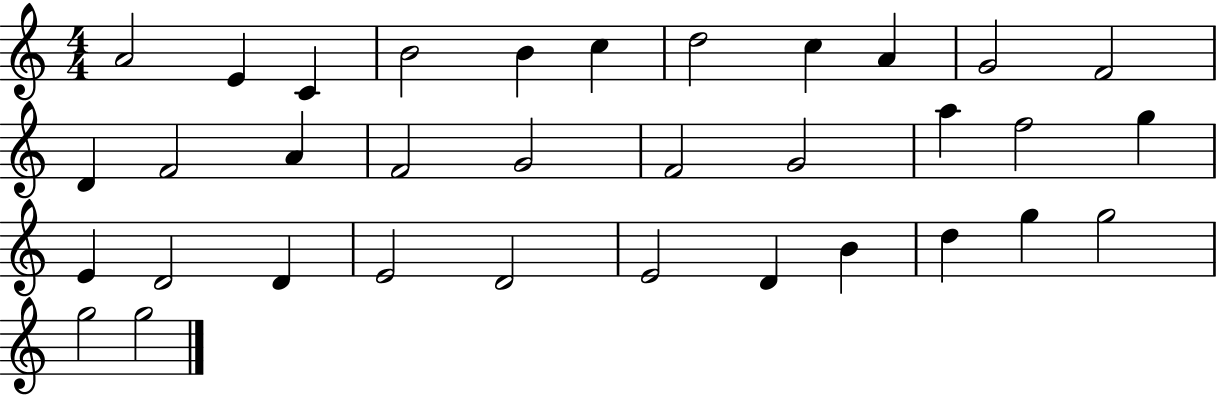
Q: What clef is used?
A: treble